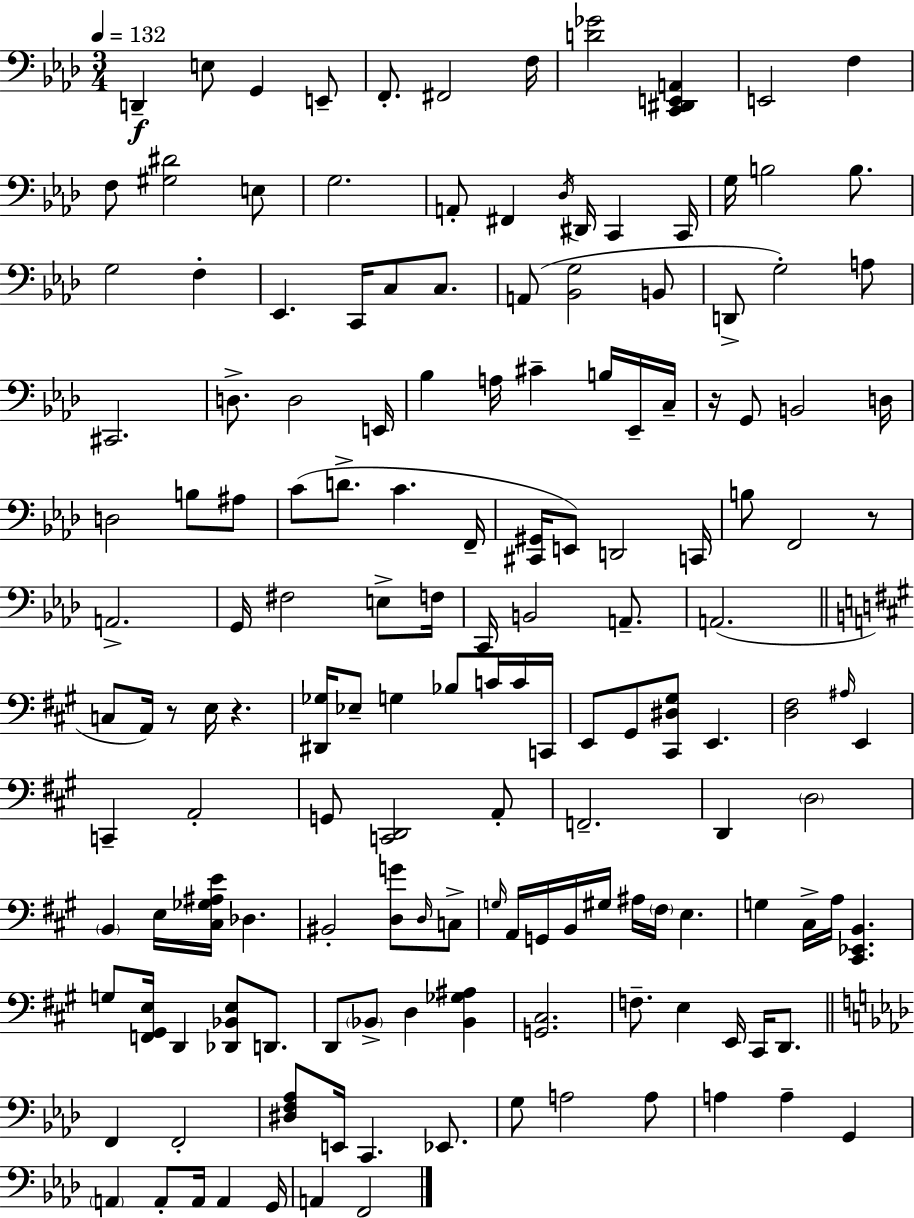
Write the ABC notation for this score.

X:1
T:
M:3/4
L:1/8
Q:1/4=132
K:Ab clef=bass
!f!!tenuto!=D,,2 =E, G,,2 !tenuto!=E,, | .F,,3/2 ^F,,4 =F,/2 | [=D_G]4 [C,,^D,,=E,,=A,,]2 | =E,,4 F,2 |
F, [^G,^D]4 =E, | G,6 | .=A,, ^F,,2 {/D,/2} ^D,,/2 C,,2 C,,/2 | G,/2 =B,4 =B,3/2 |
G,4 .F,2 | E,,3 C,,/2 C, C,3/2 | (=A,, [B,,G,]4 =B,, | !accent!=D,, .G,4) =A, |
^C,,6 | !accent!=D,3/2 =D,4 =E,,/2 | B,2 =A,/2 !tenuto!^C2 =B,/2 !tenuto!E,,/2 !tenuto!=C,/2 | z/2 G,, =B,,4 =D,/2 |
=D,4 =B, ^A, | (C !accent!=D3/2 C3 !tenuto!F,,/2 | [^C,,^G,,]/2 =E,,) =D,,4 =C,,/2 | =B, F,,4 z |
!accent!=A,,6 | G,,/2 ^F,4 !accent!=E, =F,/2 | C,,/2 =B,,4 !tenuto!=A,,3/2 | (=A,,6 ||
K:A clef=bass
=C, A,,/2) z E,/2 z3 | [^D,,_G,]/2 !tenuto!_E, =G,2 _B, =C/2 =C/2 =C,,/2 | E,, G,, [C,,^D,G,] E,,3 | [D,F,]4 {^A,/2} E,,2 |
!tenuto!=C,,2 .A,,4 | =G,, [=C,,D,,]4 .A,, | !tenuto!=F,,6 | D,,2 D,4 |
B,,2 E,/2 [C,_G,^A,E]/2 _D,3 | .^B,,4 [D,=G] {D,/2} !accent!=C, | {=G,/2} A,,/2 =G,,/2 B,,/2 ^G,/2 ^A,/2 F,/2 E,3 | =G,2 !accent!C,/2 A,/2 [C,,_E,,B,,]3 |
=G, [=F,,^G,,E,]/2 D,,2 [_D,,_B,,E,] =D,,3/2 | D,, !accent!_B,, D,2 [_B,,_G,^A,]2 | [=G,,C,]6 | !tenuto!=F,3/2 E,2 E,,/2 C,,/2 D,,3/2 ||
K:Fm clef=bass
F,,2 .F,,4 | [^D,F,A,] =E,,/2 C,,3 _E,,3/2 | G, =A,4 =A, | =A,2 !tenuto!=A,2 G,,2 |
=A,,2 .=A,, =A,,/2 =A,,2 G,,/2 | =A,,2 F,,4 |]